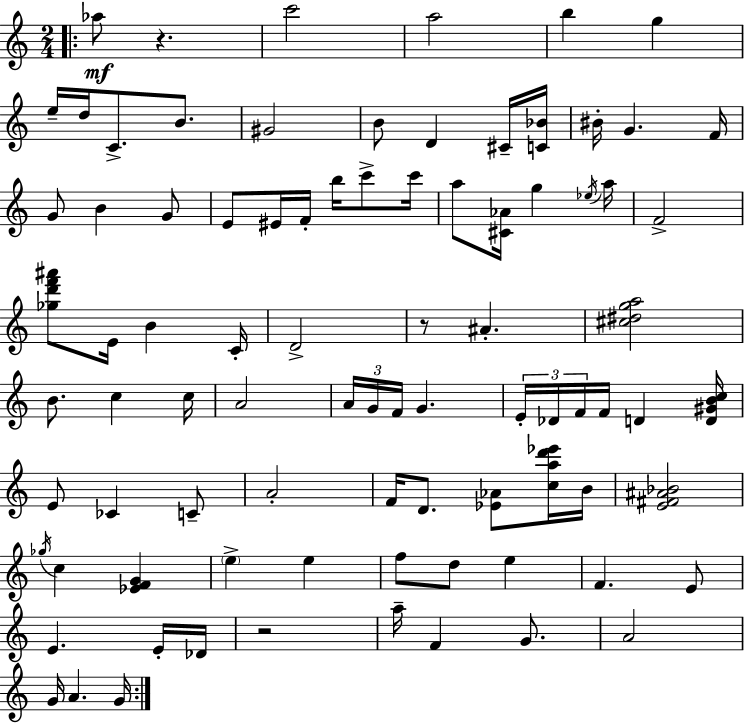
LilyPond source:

{
  \clef treble
  \numericTimeSignature
  \time 2/4
  \key a \minor
  \repeat volta 2 { \bar ".|:" aes''8\mf r4. | c'''2 | a''2 | b''4 g''4 | \break e''16-- d''16 c'8.-> b'8. | gis'2 | b'8 d'4 cis'16-- <c' bes'>16 | bis'16-. g'4. f'16 | \break g'8 b'4 g'8 | e'8 eis'16 f'16-. b''16 c'''8-> c'''16 | a''8 <cis' aes'>16 g''4 \acciaccatura { ees''16 } a''16 | f'2-> | \break <ges'' d''' f''' ais'''>8 e'16 b'4 c'16-. | d'2-> | r8 ais'4.-. | <cis'' dis'' g'' a''>2 | \break b'8. c''4 c''16 | a'2 | \tuplet 3/2 { a'16 g'16 f'16 } g'4. | \tuplet 3/2 { e'16-. des'16 f'16 } f'16 d'4 <d' gis' b' c''>16 | \break e'8 ces'4 c'8-- | a'2-. | f'16 d'8. <ees' aes'>8 <c'' a'' d''' ees'''>16 b'16 | <e' fis' ais' bes'>2 | \break \acciaccatura { ges''16 } c''4 <ees' f' g'>4 | \parenthesize e''4-> e''4 | f''8 d''8 e''4 | f'4. e'8 | \break e'4. e'16-. des'16 | r2 | a''16-- f'4 g'8. | a'2 | \break g'16 a'4. g'16 | }
}